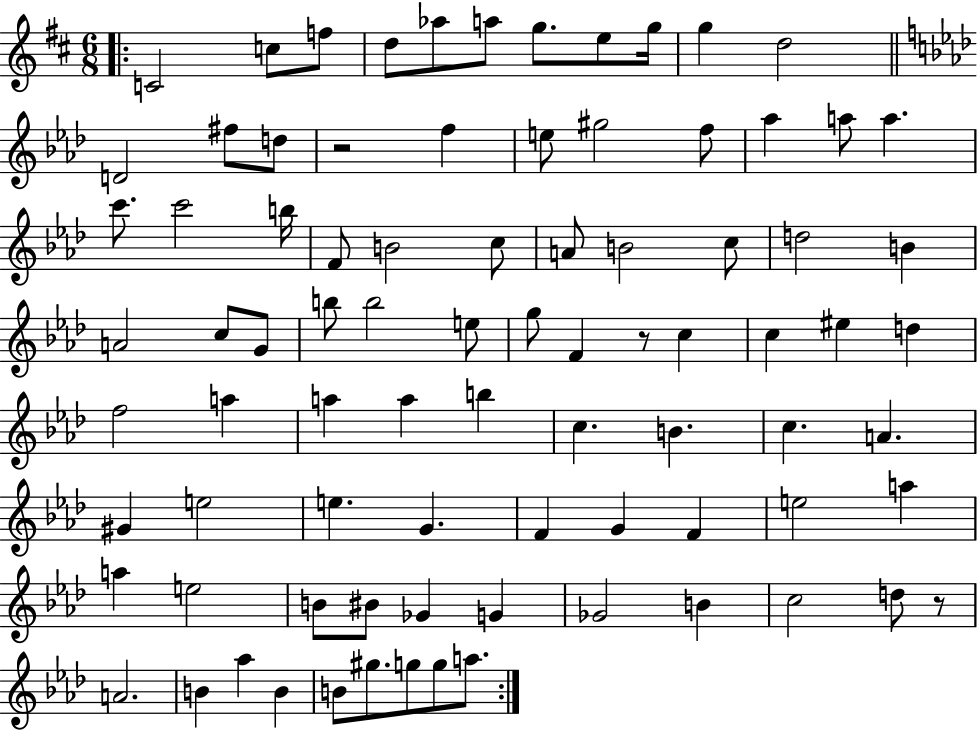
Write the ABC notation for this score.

X:1
T:
M:6/8
L:1/8
K:D
|: =C4 =c =f | d _a =a g3/2 e g/2 | g2 d4 ||
K:Fm
=D4 ^f =d | z4 f2 | =e ^g4 f | a2 =a =a3 |
c'3/2 c'4 =b/2 | F =B4 c | =A =B4 c | =d4 =B2 |
=A4 c G | =b =b4 =e | g F2 z c2 | c2 ^e2 =d2 |
f4 =a2 | =a2 =a2 =b2 | c3 =B3 | c3 =A3 |
^G2 =e4 | =e3 G3 | F2 G2 F2 | =e4 =a2 |
=a2 =e4 | =B ^B _G2 =G2 | _G4 =B2 | c4 =d z |
=A6 | =B2 a2 =B2 | =B ^g3/2 =g =g =a3/2 :|